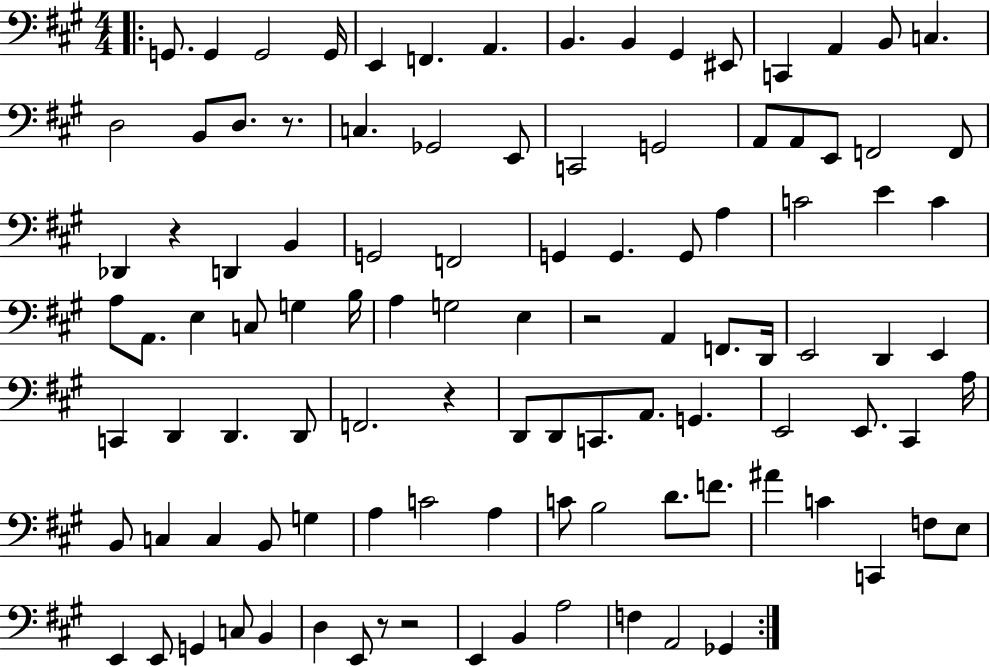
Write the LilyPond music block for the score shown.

{
  \clef bass
  \numericTimeSignature
  \time 4/4
  \key a \major
  \repeat volta 2 { \bar ".|:" g,8. g,4 g,2 g,16 | e,4 f,4. a,4. | b,4. b,4 gis,4 eis,8 | c,4 a,4 b,8 c4. | \break d2 b,8 d8. r8. | c4. ges,2 e,8 | c,2 g,2 | a,8 a,8 e,8 f,2 f,8 | \break des,4 r4 d,4 b,4 | g,2 f,2 | g,4 g,4. g,8 a4 | c'2 e'4 c'4 | \break a8 a,8. e4 c8 g4 b16 | a4 g2 e4 | r2 a,4 f,8. d,16 | e,2 d,4 e,4 | \break c,4 d,4 d,4. d,8 | f,2. r4 | d,8 d,8 c,8. a,8. g,4. | e,2 e,8. cis,4 a16 | \break b,8 c4 c4 b,8 g4 | a4 c'2 a4 | c'8 b2 d'8. f'8. | ais'4 c'4 c,4 f8 e8 | \break e,4 e,8 g,4 c8 b,4 | d4 e,8 r8 r2 | e,4 b,4 a2 | f4 a,2 ges,4 | \break }
}